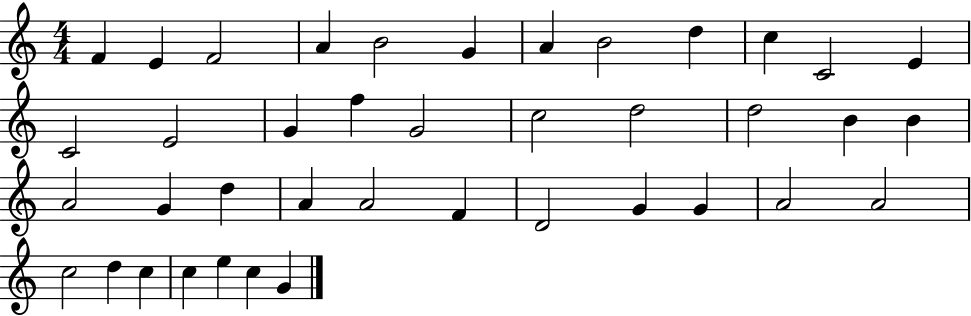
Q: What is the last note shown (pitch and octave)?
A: G4